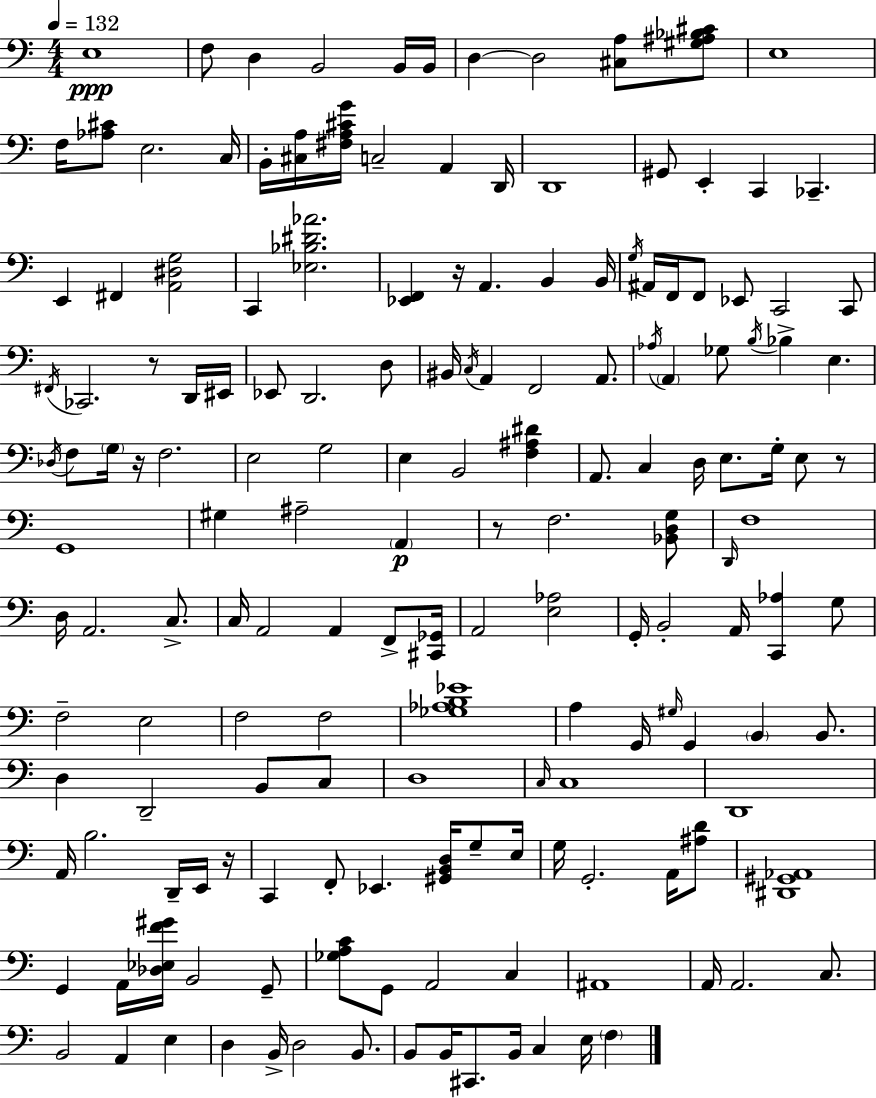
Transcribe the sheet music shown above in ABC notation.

X:1
T:
M:4/4
L:1/8
Q:1/4=132
K:C clef=bass
!ppp!E,8 | F, D,2 B,,4 B,,/2 B,,/2 | D,2- D,4 [^C,A,] [^G,^A,_B,^C] | E,8 |
F,/2 [_A,^C] E,6 =C,/2 | .B,,/2 [^C,A,]/2 [^F,A,^CG]/2 !tenuto!=C,4 A,,2 D,,/2 | D,,8 | ^G,, .E,,2 C,,2 !tenuto!_C,,3 |
E,,2 ^F,,2 [A,,^D,G,]4 | C,,2 [_E,_B,^D_A]6 | [_E,,F,,]2 z/2 A,,3 B,,2 B,,/2 | {/G,/2} ^A,,/2 F,,/2 F,, _E,, C,,4 C,, |
{/^F,,/2} _C,,6 z D,,/2 ^E,,/2 | _E,, D,,6 D, | ^B,,/2 {/C,/2} A,,2 F,,4 A,,3/2 | {/_A,/2} =A,,2 _G, {/B,/2} !accent!_B,2 E,3 |
{/_D,/2} F, G,/2 z/2 F,6 | E,4 G,4 | E,2 B,,4 [F,^A,^D]2 | A,,3/2 C,2 D,/2 E,3/2 .G,/2 E, z |
G,,8 | ^G,2 !tenuto!^A,4 !p!=A,,2 | z F,6 [_B,,D,G,] | {D,,/2} F,8 |
D,/2 A,,6 !accent!C,3/2 | C,/2 A,,4 A,,2 !accent!F,, [^C,,_G,,]/2 | A,,4 [E,_A,]4 | .G,,/2 .B,,4 A,,/2 [C,,_A,]2 G, |
!tenuto!F,4 E,4 | F,4 F,4 | [_G,_A,B,_E]8 | A,2 G,,/2 {^G,/2} =G,,2 B,,2 B,,3/2 |
D,2 !tenuto!D,,4 B,, C, | D,8 | {C,/2} C,8 | D,,8 |
A,,/2 B,6 !tenuto!D,,/2 E,,/2 z/2 | C,,2 .F,, _E,,3 [^G,,B,,D,]/2 !tenuto!=G, =E,/2 | G,/2 .G,,6 A,,/2 [^A,D] | [^D,,^G,,_A,,]8 |
G,,2 A,,/2 [_D,_E,F^G]/2 B,,4 !tenuto!=G,, | [_G,A,C] =G,, A,,4 C,2 | ^A,,8 | A,,/2 A,,6 C,3/2 |
B,,4 A,,2 E,2 | D,2 !accent!B,,/2 D,4 B,,3/2 | B,, B,,/2 ^C,,3/2 B,,/2 =C,2 E,/2 F,2 |]